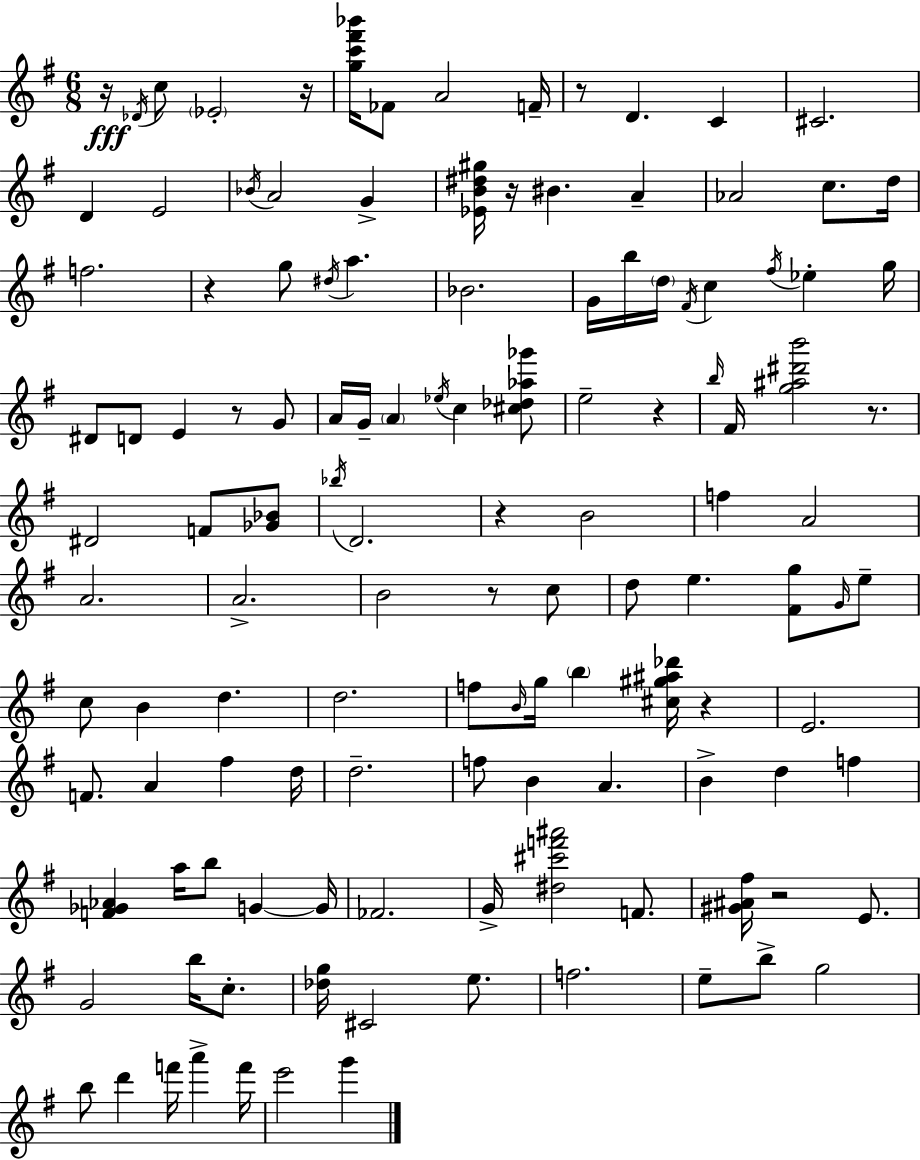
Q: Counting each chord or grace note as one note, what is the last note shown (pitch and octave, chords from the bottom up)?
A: G6